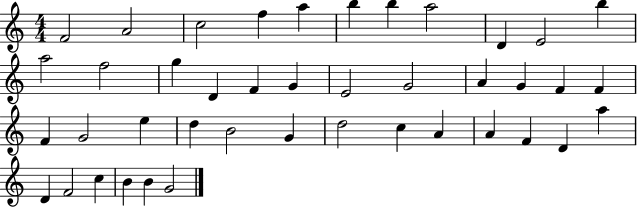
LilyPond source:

{
  \clef treble
  \numericTimeSignature
  \time 4/4
  \key c \major
  f'2 a'2 | c''2 f''4 a''4 | b''4 b''4 a''2 | d'4 e'2 b''4 | \break a''2 f''2 | g''4 d'4 f'4 g'4 | e'2 g'2 | a'4 g'4 f'4 f'4 | \break f'4 g'2 e''4 | d''4 b'2 g'4 | d''2 c''4 a'4 | a'4 f'4 d'4 a''4 | \break d'4 f'2 c''4 | b'4 b'4 g'2 | \bar "|."
}